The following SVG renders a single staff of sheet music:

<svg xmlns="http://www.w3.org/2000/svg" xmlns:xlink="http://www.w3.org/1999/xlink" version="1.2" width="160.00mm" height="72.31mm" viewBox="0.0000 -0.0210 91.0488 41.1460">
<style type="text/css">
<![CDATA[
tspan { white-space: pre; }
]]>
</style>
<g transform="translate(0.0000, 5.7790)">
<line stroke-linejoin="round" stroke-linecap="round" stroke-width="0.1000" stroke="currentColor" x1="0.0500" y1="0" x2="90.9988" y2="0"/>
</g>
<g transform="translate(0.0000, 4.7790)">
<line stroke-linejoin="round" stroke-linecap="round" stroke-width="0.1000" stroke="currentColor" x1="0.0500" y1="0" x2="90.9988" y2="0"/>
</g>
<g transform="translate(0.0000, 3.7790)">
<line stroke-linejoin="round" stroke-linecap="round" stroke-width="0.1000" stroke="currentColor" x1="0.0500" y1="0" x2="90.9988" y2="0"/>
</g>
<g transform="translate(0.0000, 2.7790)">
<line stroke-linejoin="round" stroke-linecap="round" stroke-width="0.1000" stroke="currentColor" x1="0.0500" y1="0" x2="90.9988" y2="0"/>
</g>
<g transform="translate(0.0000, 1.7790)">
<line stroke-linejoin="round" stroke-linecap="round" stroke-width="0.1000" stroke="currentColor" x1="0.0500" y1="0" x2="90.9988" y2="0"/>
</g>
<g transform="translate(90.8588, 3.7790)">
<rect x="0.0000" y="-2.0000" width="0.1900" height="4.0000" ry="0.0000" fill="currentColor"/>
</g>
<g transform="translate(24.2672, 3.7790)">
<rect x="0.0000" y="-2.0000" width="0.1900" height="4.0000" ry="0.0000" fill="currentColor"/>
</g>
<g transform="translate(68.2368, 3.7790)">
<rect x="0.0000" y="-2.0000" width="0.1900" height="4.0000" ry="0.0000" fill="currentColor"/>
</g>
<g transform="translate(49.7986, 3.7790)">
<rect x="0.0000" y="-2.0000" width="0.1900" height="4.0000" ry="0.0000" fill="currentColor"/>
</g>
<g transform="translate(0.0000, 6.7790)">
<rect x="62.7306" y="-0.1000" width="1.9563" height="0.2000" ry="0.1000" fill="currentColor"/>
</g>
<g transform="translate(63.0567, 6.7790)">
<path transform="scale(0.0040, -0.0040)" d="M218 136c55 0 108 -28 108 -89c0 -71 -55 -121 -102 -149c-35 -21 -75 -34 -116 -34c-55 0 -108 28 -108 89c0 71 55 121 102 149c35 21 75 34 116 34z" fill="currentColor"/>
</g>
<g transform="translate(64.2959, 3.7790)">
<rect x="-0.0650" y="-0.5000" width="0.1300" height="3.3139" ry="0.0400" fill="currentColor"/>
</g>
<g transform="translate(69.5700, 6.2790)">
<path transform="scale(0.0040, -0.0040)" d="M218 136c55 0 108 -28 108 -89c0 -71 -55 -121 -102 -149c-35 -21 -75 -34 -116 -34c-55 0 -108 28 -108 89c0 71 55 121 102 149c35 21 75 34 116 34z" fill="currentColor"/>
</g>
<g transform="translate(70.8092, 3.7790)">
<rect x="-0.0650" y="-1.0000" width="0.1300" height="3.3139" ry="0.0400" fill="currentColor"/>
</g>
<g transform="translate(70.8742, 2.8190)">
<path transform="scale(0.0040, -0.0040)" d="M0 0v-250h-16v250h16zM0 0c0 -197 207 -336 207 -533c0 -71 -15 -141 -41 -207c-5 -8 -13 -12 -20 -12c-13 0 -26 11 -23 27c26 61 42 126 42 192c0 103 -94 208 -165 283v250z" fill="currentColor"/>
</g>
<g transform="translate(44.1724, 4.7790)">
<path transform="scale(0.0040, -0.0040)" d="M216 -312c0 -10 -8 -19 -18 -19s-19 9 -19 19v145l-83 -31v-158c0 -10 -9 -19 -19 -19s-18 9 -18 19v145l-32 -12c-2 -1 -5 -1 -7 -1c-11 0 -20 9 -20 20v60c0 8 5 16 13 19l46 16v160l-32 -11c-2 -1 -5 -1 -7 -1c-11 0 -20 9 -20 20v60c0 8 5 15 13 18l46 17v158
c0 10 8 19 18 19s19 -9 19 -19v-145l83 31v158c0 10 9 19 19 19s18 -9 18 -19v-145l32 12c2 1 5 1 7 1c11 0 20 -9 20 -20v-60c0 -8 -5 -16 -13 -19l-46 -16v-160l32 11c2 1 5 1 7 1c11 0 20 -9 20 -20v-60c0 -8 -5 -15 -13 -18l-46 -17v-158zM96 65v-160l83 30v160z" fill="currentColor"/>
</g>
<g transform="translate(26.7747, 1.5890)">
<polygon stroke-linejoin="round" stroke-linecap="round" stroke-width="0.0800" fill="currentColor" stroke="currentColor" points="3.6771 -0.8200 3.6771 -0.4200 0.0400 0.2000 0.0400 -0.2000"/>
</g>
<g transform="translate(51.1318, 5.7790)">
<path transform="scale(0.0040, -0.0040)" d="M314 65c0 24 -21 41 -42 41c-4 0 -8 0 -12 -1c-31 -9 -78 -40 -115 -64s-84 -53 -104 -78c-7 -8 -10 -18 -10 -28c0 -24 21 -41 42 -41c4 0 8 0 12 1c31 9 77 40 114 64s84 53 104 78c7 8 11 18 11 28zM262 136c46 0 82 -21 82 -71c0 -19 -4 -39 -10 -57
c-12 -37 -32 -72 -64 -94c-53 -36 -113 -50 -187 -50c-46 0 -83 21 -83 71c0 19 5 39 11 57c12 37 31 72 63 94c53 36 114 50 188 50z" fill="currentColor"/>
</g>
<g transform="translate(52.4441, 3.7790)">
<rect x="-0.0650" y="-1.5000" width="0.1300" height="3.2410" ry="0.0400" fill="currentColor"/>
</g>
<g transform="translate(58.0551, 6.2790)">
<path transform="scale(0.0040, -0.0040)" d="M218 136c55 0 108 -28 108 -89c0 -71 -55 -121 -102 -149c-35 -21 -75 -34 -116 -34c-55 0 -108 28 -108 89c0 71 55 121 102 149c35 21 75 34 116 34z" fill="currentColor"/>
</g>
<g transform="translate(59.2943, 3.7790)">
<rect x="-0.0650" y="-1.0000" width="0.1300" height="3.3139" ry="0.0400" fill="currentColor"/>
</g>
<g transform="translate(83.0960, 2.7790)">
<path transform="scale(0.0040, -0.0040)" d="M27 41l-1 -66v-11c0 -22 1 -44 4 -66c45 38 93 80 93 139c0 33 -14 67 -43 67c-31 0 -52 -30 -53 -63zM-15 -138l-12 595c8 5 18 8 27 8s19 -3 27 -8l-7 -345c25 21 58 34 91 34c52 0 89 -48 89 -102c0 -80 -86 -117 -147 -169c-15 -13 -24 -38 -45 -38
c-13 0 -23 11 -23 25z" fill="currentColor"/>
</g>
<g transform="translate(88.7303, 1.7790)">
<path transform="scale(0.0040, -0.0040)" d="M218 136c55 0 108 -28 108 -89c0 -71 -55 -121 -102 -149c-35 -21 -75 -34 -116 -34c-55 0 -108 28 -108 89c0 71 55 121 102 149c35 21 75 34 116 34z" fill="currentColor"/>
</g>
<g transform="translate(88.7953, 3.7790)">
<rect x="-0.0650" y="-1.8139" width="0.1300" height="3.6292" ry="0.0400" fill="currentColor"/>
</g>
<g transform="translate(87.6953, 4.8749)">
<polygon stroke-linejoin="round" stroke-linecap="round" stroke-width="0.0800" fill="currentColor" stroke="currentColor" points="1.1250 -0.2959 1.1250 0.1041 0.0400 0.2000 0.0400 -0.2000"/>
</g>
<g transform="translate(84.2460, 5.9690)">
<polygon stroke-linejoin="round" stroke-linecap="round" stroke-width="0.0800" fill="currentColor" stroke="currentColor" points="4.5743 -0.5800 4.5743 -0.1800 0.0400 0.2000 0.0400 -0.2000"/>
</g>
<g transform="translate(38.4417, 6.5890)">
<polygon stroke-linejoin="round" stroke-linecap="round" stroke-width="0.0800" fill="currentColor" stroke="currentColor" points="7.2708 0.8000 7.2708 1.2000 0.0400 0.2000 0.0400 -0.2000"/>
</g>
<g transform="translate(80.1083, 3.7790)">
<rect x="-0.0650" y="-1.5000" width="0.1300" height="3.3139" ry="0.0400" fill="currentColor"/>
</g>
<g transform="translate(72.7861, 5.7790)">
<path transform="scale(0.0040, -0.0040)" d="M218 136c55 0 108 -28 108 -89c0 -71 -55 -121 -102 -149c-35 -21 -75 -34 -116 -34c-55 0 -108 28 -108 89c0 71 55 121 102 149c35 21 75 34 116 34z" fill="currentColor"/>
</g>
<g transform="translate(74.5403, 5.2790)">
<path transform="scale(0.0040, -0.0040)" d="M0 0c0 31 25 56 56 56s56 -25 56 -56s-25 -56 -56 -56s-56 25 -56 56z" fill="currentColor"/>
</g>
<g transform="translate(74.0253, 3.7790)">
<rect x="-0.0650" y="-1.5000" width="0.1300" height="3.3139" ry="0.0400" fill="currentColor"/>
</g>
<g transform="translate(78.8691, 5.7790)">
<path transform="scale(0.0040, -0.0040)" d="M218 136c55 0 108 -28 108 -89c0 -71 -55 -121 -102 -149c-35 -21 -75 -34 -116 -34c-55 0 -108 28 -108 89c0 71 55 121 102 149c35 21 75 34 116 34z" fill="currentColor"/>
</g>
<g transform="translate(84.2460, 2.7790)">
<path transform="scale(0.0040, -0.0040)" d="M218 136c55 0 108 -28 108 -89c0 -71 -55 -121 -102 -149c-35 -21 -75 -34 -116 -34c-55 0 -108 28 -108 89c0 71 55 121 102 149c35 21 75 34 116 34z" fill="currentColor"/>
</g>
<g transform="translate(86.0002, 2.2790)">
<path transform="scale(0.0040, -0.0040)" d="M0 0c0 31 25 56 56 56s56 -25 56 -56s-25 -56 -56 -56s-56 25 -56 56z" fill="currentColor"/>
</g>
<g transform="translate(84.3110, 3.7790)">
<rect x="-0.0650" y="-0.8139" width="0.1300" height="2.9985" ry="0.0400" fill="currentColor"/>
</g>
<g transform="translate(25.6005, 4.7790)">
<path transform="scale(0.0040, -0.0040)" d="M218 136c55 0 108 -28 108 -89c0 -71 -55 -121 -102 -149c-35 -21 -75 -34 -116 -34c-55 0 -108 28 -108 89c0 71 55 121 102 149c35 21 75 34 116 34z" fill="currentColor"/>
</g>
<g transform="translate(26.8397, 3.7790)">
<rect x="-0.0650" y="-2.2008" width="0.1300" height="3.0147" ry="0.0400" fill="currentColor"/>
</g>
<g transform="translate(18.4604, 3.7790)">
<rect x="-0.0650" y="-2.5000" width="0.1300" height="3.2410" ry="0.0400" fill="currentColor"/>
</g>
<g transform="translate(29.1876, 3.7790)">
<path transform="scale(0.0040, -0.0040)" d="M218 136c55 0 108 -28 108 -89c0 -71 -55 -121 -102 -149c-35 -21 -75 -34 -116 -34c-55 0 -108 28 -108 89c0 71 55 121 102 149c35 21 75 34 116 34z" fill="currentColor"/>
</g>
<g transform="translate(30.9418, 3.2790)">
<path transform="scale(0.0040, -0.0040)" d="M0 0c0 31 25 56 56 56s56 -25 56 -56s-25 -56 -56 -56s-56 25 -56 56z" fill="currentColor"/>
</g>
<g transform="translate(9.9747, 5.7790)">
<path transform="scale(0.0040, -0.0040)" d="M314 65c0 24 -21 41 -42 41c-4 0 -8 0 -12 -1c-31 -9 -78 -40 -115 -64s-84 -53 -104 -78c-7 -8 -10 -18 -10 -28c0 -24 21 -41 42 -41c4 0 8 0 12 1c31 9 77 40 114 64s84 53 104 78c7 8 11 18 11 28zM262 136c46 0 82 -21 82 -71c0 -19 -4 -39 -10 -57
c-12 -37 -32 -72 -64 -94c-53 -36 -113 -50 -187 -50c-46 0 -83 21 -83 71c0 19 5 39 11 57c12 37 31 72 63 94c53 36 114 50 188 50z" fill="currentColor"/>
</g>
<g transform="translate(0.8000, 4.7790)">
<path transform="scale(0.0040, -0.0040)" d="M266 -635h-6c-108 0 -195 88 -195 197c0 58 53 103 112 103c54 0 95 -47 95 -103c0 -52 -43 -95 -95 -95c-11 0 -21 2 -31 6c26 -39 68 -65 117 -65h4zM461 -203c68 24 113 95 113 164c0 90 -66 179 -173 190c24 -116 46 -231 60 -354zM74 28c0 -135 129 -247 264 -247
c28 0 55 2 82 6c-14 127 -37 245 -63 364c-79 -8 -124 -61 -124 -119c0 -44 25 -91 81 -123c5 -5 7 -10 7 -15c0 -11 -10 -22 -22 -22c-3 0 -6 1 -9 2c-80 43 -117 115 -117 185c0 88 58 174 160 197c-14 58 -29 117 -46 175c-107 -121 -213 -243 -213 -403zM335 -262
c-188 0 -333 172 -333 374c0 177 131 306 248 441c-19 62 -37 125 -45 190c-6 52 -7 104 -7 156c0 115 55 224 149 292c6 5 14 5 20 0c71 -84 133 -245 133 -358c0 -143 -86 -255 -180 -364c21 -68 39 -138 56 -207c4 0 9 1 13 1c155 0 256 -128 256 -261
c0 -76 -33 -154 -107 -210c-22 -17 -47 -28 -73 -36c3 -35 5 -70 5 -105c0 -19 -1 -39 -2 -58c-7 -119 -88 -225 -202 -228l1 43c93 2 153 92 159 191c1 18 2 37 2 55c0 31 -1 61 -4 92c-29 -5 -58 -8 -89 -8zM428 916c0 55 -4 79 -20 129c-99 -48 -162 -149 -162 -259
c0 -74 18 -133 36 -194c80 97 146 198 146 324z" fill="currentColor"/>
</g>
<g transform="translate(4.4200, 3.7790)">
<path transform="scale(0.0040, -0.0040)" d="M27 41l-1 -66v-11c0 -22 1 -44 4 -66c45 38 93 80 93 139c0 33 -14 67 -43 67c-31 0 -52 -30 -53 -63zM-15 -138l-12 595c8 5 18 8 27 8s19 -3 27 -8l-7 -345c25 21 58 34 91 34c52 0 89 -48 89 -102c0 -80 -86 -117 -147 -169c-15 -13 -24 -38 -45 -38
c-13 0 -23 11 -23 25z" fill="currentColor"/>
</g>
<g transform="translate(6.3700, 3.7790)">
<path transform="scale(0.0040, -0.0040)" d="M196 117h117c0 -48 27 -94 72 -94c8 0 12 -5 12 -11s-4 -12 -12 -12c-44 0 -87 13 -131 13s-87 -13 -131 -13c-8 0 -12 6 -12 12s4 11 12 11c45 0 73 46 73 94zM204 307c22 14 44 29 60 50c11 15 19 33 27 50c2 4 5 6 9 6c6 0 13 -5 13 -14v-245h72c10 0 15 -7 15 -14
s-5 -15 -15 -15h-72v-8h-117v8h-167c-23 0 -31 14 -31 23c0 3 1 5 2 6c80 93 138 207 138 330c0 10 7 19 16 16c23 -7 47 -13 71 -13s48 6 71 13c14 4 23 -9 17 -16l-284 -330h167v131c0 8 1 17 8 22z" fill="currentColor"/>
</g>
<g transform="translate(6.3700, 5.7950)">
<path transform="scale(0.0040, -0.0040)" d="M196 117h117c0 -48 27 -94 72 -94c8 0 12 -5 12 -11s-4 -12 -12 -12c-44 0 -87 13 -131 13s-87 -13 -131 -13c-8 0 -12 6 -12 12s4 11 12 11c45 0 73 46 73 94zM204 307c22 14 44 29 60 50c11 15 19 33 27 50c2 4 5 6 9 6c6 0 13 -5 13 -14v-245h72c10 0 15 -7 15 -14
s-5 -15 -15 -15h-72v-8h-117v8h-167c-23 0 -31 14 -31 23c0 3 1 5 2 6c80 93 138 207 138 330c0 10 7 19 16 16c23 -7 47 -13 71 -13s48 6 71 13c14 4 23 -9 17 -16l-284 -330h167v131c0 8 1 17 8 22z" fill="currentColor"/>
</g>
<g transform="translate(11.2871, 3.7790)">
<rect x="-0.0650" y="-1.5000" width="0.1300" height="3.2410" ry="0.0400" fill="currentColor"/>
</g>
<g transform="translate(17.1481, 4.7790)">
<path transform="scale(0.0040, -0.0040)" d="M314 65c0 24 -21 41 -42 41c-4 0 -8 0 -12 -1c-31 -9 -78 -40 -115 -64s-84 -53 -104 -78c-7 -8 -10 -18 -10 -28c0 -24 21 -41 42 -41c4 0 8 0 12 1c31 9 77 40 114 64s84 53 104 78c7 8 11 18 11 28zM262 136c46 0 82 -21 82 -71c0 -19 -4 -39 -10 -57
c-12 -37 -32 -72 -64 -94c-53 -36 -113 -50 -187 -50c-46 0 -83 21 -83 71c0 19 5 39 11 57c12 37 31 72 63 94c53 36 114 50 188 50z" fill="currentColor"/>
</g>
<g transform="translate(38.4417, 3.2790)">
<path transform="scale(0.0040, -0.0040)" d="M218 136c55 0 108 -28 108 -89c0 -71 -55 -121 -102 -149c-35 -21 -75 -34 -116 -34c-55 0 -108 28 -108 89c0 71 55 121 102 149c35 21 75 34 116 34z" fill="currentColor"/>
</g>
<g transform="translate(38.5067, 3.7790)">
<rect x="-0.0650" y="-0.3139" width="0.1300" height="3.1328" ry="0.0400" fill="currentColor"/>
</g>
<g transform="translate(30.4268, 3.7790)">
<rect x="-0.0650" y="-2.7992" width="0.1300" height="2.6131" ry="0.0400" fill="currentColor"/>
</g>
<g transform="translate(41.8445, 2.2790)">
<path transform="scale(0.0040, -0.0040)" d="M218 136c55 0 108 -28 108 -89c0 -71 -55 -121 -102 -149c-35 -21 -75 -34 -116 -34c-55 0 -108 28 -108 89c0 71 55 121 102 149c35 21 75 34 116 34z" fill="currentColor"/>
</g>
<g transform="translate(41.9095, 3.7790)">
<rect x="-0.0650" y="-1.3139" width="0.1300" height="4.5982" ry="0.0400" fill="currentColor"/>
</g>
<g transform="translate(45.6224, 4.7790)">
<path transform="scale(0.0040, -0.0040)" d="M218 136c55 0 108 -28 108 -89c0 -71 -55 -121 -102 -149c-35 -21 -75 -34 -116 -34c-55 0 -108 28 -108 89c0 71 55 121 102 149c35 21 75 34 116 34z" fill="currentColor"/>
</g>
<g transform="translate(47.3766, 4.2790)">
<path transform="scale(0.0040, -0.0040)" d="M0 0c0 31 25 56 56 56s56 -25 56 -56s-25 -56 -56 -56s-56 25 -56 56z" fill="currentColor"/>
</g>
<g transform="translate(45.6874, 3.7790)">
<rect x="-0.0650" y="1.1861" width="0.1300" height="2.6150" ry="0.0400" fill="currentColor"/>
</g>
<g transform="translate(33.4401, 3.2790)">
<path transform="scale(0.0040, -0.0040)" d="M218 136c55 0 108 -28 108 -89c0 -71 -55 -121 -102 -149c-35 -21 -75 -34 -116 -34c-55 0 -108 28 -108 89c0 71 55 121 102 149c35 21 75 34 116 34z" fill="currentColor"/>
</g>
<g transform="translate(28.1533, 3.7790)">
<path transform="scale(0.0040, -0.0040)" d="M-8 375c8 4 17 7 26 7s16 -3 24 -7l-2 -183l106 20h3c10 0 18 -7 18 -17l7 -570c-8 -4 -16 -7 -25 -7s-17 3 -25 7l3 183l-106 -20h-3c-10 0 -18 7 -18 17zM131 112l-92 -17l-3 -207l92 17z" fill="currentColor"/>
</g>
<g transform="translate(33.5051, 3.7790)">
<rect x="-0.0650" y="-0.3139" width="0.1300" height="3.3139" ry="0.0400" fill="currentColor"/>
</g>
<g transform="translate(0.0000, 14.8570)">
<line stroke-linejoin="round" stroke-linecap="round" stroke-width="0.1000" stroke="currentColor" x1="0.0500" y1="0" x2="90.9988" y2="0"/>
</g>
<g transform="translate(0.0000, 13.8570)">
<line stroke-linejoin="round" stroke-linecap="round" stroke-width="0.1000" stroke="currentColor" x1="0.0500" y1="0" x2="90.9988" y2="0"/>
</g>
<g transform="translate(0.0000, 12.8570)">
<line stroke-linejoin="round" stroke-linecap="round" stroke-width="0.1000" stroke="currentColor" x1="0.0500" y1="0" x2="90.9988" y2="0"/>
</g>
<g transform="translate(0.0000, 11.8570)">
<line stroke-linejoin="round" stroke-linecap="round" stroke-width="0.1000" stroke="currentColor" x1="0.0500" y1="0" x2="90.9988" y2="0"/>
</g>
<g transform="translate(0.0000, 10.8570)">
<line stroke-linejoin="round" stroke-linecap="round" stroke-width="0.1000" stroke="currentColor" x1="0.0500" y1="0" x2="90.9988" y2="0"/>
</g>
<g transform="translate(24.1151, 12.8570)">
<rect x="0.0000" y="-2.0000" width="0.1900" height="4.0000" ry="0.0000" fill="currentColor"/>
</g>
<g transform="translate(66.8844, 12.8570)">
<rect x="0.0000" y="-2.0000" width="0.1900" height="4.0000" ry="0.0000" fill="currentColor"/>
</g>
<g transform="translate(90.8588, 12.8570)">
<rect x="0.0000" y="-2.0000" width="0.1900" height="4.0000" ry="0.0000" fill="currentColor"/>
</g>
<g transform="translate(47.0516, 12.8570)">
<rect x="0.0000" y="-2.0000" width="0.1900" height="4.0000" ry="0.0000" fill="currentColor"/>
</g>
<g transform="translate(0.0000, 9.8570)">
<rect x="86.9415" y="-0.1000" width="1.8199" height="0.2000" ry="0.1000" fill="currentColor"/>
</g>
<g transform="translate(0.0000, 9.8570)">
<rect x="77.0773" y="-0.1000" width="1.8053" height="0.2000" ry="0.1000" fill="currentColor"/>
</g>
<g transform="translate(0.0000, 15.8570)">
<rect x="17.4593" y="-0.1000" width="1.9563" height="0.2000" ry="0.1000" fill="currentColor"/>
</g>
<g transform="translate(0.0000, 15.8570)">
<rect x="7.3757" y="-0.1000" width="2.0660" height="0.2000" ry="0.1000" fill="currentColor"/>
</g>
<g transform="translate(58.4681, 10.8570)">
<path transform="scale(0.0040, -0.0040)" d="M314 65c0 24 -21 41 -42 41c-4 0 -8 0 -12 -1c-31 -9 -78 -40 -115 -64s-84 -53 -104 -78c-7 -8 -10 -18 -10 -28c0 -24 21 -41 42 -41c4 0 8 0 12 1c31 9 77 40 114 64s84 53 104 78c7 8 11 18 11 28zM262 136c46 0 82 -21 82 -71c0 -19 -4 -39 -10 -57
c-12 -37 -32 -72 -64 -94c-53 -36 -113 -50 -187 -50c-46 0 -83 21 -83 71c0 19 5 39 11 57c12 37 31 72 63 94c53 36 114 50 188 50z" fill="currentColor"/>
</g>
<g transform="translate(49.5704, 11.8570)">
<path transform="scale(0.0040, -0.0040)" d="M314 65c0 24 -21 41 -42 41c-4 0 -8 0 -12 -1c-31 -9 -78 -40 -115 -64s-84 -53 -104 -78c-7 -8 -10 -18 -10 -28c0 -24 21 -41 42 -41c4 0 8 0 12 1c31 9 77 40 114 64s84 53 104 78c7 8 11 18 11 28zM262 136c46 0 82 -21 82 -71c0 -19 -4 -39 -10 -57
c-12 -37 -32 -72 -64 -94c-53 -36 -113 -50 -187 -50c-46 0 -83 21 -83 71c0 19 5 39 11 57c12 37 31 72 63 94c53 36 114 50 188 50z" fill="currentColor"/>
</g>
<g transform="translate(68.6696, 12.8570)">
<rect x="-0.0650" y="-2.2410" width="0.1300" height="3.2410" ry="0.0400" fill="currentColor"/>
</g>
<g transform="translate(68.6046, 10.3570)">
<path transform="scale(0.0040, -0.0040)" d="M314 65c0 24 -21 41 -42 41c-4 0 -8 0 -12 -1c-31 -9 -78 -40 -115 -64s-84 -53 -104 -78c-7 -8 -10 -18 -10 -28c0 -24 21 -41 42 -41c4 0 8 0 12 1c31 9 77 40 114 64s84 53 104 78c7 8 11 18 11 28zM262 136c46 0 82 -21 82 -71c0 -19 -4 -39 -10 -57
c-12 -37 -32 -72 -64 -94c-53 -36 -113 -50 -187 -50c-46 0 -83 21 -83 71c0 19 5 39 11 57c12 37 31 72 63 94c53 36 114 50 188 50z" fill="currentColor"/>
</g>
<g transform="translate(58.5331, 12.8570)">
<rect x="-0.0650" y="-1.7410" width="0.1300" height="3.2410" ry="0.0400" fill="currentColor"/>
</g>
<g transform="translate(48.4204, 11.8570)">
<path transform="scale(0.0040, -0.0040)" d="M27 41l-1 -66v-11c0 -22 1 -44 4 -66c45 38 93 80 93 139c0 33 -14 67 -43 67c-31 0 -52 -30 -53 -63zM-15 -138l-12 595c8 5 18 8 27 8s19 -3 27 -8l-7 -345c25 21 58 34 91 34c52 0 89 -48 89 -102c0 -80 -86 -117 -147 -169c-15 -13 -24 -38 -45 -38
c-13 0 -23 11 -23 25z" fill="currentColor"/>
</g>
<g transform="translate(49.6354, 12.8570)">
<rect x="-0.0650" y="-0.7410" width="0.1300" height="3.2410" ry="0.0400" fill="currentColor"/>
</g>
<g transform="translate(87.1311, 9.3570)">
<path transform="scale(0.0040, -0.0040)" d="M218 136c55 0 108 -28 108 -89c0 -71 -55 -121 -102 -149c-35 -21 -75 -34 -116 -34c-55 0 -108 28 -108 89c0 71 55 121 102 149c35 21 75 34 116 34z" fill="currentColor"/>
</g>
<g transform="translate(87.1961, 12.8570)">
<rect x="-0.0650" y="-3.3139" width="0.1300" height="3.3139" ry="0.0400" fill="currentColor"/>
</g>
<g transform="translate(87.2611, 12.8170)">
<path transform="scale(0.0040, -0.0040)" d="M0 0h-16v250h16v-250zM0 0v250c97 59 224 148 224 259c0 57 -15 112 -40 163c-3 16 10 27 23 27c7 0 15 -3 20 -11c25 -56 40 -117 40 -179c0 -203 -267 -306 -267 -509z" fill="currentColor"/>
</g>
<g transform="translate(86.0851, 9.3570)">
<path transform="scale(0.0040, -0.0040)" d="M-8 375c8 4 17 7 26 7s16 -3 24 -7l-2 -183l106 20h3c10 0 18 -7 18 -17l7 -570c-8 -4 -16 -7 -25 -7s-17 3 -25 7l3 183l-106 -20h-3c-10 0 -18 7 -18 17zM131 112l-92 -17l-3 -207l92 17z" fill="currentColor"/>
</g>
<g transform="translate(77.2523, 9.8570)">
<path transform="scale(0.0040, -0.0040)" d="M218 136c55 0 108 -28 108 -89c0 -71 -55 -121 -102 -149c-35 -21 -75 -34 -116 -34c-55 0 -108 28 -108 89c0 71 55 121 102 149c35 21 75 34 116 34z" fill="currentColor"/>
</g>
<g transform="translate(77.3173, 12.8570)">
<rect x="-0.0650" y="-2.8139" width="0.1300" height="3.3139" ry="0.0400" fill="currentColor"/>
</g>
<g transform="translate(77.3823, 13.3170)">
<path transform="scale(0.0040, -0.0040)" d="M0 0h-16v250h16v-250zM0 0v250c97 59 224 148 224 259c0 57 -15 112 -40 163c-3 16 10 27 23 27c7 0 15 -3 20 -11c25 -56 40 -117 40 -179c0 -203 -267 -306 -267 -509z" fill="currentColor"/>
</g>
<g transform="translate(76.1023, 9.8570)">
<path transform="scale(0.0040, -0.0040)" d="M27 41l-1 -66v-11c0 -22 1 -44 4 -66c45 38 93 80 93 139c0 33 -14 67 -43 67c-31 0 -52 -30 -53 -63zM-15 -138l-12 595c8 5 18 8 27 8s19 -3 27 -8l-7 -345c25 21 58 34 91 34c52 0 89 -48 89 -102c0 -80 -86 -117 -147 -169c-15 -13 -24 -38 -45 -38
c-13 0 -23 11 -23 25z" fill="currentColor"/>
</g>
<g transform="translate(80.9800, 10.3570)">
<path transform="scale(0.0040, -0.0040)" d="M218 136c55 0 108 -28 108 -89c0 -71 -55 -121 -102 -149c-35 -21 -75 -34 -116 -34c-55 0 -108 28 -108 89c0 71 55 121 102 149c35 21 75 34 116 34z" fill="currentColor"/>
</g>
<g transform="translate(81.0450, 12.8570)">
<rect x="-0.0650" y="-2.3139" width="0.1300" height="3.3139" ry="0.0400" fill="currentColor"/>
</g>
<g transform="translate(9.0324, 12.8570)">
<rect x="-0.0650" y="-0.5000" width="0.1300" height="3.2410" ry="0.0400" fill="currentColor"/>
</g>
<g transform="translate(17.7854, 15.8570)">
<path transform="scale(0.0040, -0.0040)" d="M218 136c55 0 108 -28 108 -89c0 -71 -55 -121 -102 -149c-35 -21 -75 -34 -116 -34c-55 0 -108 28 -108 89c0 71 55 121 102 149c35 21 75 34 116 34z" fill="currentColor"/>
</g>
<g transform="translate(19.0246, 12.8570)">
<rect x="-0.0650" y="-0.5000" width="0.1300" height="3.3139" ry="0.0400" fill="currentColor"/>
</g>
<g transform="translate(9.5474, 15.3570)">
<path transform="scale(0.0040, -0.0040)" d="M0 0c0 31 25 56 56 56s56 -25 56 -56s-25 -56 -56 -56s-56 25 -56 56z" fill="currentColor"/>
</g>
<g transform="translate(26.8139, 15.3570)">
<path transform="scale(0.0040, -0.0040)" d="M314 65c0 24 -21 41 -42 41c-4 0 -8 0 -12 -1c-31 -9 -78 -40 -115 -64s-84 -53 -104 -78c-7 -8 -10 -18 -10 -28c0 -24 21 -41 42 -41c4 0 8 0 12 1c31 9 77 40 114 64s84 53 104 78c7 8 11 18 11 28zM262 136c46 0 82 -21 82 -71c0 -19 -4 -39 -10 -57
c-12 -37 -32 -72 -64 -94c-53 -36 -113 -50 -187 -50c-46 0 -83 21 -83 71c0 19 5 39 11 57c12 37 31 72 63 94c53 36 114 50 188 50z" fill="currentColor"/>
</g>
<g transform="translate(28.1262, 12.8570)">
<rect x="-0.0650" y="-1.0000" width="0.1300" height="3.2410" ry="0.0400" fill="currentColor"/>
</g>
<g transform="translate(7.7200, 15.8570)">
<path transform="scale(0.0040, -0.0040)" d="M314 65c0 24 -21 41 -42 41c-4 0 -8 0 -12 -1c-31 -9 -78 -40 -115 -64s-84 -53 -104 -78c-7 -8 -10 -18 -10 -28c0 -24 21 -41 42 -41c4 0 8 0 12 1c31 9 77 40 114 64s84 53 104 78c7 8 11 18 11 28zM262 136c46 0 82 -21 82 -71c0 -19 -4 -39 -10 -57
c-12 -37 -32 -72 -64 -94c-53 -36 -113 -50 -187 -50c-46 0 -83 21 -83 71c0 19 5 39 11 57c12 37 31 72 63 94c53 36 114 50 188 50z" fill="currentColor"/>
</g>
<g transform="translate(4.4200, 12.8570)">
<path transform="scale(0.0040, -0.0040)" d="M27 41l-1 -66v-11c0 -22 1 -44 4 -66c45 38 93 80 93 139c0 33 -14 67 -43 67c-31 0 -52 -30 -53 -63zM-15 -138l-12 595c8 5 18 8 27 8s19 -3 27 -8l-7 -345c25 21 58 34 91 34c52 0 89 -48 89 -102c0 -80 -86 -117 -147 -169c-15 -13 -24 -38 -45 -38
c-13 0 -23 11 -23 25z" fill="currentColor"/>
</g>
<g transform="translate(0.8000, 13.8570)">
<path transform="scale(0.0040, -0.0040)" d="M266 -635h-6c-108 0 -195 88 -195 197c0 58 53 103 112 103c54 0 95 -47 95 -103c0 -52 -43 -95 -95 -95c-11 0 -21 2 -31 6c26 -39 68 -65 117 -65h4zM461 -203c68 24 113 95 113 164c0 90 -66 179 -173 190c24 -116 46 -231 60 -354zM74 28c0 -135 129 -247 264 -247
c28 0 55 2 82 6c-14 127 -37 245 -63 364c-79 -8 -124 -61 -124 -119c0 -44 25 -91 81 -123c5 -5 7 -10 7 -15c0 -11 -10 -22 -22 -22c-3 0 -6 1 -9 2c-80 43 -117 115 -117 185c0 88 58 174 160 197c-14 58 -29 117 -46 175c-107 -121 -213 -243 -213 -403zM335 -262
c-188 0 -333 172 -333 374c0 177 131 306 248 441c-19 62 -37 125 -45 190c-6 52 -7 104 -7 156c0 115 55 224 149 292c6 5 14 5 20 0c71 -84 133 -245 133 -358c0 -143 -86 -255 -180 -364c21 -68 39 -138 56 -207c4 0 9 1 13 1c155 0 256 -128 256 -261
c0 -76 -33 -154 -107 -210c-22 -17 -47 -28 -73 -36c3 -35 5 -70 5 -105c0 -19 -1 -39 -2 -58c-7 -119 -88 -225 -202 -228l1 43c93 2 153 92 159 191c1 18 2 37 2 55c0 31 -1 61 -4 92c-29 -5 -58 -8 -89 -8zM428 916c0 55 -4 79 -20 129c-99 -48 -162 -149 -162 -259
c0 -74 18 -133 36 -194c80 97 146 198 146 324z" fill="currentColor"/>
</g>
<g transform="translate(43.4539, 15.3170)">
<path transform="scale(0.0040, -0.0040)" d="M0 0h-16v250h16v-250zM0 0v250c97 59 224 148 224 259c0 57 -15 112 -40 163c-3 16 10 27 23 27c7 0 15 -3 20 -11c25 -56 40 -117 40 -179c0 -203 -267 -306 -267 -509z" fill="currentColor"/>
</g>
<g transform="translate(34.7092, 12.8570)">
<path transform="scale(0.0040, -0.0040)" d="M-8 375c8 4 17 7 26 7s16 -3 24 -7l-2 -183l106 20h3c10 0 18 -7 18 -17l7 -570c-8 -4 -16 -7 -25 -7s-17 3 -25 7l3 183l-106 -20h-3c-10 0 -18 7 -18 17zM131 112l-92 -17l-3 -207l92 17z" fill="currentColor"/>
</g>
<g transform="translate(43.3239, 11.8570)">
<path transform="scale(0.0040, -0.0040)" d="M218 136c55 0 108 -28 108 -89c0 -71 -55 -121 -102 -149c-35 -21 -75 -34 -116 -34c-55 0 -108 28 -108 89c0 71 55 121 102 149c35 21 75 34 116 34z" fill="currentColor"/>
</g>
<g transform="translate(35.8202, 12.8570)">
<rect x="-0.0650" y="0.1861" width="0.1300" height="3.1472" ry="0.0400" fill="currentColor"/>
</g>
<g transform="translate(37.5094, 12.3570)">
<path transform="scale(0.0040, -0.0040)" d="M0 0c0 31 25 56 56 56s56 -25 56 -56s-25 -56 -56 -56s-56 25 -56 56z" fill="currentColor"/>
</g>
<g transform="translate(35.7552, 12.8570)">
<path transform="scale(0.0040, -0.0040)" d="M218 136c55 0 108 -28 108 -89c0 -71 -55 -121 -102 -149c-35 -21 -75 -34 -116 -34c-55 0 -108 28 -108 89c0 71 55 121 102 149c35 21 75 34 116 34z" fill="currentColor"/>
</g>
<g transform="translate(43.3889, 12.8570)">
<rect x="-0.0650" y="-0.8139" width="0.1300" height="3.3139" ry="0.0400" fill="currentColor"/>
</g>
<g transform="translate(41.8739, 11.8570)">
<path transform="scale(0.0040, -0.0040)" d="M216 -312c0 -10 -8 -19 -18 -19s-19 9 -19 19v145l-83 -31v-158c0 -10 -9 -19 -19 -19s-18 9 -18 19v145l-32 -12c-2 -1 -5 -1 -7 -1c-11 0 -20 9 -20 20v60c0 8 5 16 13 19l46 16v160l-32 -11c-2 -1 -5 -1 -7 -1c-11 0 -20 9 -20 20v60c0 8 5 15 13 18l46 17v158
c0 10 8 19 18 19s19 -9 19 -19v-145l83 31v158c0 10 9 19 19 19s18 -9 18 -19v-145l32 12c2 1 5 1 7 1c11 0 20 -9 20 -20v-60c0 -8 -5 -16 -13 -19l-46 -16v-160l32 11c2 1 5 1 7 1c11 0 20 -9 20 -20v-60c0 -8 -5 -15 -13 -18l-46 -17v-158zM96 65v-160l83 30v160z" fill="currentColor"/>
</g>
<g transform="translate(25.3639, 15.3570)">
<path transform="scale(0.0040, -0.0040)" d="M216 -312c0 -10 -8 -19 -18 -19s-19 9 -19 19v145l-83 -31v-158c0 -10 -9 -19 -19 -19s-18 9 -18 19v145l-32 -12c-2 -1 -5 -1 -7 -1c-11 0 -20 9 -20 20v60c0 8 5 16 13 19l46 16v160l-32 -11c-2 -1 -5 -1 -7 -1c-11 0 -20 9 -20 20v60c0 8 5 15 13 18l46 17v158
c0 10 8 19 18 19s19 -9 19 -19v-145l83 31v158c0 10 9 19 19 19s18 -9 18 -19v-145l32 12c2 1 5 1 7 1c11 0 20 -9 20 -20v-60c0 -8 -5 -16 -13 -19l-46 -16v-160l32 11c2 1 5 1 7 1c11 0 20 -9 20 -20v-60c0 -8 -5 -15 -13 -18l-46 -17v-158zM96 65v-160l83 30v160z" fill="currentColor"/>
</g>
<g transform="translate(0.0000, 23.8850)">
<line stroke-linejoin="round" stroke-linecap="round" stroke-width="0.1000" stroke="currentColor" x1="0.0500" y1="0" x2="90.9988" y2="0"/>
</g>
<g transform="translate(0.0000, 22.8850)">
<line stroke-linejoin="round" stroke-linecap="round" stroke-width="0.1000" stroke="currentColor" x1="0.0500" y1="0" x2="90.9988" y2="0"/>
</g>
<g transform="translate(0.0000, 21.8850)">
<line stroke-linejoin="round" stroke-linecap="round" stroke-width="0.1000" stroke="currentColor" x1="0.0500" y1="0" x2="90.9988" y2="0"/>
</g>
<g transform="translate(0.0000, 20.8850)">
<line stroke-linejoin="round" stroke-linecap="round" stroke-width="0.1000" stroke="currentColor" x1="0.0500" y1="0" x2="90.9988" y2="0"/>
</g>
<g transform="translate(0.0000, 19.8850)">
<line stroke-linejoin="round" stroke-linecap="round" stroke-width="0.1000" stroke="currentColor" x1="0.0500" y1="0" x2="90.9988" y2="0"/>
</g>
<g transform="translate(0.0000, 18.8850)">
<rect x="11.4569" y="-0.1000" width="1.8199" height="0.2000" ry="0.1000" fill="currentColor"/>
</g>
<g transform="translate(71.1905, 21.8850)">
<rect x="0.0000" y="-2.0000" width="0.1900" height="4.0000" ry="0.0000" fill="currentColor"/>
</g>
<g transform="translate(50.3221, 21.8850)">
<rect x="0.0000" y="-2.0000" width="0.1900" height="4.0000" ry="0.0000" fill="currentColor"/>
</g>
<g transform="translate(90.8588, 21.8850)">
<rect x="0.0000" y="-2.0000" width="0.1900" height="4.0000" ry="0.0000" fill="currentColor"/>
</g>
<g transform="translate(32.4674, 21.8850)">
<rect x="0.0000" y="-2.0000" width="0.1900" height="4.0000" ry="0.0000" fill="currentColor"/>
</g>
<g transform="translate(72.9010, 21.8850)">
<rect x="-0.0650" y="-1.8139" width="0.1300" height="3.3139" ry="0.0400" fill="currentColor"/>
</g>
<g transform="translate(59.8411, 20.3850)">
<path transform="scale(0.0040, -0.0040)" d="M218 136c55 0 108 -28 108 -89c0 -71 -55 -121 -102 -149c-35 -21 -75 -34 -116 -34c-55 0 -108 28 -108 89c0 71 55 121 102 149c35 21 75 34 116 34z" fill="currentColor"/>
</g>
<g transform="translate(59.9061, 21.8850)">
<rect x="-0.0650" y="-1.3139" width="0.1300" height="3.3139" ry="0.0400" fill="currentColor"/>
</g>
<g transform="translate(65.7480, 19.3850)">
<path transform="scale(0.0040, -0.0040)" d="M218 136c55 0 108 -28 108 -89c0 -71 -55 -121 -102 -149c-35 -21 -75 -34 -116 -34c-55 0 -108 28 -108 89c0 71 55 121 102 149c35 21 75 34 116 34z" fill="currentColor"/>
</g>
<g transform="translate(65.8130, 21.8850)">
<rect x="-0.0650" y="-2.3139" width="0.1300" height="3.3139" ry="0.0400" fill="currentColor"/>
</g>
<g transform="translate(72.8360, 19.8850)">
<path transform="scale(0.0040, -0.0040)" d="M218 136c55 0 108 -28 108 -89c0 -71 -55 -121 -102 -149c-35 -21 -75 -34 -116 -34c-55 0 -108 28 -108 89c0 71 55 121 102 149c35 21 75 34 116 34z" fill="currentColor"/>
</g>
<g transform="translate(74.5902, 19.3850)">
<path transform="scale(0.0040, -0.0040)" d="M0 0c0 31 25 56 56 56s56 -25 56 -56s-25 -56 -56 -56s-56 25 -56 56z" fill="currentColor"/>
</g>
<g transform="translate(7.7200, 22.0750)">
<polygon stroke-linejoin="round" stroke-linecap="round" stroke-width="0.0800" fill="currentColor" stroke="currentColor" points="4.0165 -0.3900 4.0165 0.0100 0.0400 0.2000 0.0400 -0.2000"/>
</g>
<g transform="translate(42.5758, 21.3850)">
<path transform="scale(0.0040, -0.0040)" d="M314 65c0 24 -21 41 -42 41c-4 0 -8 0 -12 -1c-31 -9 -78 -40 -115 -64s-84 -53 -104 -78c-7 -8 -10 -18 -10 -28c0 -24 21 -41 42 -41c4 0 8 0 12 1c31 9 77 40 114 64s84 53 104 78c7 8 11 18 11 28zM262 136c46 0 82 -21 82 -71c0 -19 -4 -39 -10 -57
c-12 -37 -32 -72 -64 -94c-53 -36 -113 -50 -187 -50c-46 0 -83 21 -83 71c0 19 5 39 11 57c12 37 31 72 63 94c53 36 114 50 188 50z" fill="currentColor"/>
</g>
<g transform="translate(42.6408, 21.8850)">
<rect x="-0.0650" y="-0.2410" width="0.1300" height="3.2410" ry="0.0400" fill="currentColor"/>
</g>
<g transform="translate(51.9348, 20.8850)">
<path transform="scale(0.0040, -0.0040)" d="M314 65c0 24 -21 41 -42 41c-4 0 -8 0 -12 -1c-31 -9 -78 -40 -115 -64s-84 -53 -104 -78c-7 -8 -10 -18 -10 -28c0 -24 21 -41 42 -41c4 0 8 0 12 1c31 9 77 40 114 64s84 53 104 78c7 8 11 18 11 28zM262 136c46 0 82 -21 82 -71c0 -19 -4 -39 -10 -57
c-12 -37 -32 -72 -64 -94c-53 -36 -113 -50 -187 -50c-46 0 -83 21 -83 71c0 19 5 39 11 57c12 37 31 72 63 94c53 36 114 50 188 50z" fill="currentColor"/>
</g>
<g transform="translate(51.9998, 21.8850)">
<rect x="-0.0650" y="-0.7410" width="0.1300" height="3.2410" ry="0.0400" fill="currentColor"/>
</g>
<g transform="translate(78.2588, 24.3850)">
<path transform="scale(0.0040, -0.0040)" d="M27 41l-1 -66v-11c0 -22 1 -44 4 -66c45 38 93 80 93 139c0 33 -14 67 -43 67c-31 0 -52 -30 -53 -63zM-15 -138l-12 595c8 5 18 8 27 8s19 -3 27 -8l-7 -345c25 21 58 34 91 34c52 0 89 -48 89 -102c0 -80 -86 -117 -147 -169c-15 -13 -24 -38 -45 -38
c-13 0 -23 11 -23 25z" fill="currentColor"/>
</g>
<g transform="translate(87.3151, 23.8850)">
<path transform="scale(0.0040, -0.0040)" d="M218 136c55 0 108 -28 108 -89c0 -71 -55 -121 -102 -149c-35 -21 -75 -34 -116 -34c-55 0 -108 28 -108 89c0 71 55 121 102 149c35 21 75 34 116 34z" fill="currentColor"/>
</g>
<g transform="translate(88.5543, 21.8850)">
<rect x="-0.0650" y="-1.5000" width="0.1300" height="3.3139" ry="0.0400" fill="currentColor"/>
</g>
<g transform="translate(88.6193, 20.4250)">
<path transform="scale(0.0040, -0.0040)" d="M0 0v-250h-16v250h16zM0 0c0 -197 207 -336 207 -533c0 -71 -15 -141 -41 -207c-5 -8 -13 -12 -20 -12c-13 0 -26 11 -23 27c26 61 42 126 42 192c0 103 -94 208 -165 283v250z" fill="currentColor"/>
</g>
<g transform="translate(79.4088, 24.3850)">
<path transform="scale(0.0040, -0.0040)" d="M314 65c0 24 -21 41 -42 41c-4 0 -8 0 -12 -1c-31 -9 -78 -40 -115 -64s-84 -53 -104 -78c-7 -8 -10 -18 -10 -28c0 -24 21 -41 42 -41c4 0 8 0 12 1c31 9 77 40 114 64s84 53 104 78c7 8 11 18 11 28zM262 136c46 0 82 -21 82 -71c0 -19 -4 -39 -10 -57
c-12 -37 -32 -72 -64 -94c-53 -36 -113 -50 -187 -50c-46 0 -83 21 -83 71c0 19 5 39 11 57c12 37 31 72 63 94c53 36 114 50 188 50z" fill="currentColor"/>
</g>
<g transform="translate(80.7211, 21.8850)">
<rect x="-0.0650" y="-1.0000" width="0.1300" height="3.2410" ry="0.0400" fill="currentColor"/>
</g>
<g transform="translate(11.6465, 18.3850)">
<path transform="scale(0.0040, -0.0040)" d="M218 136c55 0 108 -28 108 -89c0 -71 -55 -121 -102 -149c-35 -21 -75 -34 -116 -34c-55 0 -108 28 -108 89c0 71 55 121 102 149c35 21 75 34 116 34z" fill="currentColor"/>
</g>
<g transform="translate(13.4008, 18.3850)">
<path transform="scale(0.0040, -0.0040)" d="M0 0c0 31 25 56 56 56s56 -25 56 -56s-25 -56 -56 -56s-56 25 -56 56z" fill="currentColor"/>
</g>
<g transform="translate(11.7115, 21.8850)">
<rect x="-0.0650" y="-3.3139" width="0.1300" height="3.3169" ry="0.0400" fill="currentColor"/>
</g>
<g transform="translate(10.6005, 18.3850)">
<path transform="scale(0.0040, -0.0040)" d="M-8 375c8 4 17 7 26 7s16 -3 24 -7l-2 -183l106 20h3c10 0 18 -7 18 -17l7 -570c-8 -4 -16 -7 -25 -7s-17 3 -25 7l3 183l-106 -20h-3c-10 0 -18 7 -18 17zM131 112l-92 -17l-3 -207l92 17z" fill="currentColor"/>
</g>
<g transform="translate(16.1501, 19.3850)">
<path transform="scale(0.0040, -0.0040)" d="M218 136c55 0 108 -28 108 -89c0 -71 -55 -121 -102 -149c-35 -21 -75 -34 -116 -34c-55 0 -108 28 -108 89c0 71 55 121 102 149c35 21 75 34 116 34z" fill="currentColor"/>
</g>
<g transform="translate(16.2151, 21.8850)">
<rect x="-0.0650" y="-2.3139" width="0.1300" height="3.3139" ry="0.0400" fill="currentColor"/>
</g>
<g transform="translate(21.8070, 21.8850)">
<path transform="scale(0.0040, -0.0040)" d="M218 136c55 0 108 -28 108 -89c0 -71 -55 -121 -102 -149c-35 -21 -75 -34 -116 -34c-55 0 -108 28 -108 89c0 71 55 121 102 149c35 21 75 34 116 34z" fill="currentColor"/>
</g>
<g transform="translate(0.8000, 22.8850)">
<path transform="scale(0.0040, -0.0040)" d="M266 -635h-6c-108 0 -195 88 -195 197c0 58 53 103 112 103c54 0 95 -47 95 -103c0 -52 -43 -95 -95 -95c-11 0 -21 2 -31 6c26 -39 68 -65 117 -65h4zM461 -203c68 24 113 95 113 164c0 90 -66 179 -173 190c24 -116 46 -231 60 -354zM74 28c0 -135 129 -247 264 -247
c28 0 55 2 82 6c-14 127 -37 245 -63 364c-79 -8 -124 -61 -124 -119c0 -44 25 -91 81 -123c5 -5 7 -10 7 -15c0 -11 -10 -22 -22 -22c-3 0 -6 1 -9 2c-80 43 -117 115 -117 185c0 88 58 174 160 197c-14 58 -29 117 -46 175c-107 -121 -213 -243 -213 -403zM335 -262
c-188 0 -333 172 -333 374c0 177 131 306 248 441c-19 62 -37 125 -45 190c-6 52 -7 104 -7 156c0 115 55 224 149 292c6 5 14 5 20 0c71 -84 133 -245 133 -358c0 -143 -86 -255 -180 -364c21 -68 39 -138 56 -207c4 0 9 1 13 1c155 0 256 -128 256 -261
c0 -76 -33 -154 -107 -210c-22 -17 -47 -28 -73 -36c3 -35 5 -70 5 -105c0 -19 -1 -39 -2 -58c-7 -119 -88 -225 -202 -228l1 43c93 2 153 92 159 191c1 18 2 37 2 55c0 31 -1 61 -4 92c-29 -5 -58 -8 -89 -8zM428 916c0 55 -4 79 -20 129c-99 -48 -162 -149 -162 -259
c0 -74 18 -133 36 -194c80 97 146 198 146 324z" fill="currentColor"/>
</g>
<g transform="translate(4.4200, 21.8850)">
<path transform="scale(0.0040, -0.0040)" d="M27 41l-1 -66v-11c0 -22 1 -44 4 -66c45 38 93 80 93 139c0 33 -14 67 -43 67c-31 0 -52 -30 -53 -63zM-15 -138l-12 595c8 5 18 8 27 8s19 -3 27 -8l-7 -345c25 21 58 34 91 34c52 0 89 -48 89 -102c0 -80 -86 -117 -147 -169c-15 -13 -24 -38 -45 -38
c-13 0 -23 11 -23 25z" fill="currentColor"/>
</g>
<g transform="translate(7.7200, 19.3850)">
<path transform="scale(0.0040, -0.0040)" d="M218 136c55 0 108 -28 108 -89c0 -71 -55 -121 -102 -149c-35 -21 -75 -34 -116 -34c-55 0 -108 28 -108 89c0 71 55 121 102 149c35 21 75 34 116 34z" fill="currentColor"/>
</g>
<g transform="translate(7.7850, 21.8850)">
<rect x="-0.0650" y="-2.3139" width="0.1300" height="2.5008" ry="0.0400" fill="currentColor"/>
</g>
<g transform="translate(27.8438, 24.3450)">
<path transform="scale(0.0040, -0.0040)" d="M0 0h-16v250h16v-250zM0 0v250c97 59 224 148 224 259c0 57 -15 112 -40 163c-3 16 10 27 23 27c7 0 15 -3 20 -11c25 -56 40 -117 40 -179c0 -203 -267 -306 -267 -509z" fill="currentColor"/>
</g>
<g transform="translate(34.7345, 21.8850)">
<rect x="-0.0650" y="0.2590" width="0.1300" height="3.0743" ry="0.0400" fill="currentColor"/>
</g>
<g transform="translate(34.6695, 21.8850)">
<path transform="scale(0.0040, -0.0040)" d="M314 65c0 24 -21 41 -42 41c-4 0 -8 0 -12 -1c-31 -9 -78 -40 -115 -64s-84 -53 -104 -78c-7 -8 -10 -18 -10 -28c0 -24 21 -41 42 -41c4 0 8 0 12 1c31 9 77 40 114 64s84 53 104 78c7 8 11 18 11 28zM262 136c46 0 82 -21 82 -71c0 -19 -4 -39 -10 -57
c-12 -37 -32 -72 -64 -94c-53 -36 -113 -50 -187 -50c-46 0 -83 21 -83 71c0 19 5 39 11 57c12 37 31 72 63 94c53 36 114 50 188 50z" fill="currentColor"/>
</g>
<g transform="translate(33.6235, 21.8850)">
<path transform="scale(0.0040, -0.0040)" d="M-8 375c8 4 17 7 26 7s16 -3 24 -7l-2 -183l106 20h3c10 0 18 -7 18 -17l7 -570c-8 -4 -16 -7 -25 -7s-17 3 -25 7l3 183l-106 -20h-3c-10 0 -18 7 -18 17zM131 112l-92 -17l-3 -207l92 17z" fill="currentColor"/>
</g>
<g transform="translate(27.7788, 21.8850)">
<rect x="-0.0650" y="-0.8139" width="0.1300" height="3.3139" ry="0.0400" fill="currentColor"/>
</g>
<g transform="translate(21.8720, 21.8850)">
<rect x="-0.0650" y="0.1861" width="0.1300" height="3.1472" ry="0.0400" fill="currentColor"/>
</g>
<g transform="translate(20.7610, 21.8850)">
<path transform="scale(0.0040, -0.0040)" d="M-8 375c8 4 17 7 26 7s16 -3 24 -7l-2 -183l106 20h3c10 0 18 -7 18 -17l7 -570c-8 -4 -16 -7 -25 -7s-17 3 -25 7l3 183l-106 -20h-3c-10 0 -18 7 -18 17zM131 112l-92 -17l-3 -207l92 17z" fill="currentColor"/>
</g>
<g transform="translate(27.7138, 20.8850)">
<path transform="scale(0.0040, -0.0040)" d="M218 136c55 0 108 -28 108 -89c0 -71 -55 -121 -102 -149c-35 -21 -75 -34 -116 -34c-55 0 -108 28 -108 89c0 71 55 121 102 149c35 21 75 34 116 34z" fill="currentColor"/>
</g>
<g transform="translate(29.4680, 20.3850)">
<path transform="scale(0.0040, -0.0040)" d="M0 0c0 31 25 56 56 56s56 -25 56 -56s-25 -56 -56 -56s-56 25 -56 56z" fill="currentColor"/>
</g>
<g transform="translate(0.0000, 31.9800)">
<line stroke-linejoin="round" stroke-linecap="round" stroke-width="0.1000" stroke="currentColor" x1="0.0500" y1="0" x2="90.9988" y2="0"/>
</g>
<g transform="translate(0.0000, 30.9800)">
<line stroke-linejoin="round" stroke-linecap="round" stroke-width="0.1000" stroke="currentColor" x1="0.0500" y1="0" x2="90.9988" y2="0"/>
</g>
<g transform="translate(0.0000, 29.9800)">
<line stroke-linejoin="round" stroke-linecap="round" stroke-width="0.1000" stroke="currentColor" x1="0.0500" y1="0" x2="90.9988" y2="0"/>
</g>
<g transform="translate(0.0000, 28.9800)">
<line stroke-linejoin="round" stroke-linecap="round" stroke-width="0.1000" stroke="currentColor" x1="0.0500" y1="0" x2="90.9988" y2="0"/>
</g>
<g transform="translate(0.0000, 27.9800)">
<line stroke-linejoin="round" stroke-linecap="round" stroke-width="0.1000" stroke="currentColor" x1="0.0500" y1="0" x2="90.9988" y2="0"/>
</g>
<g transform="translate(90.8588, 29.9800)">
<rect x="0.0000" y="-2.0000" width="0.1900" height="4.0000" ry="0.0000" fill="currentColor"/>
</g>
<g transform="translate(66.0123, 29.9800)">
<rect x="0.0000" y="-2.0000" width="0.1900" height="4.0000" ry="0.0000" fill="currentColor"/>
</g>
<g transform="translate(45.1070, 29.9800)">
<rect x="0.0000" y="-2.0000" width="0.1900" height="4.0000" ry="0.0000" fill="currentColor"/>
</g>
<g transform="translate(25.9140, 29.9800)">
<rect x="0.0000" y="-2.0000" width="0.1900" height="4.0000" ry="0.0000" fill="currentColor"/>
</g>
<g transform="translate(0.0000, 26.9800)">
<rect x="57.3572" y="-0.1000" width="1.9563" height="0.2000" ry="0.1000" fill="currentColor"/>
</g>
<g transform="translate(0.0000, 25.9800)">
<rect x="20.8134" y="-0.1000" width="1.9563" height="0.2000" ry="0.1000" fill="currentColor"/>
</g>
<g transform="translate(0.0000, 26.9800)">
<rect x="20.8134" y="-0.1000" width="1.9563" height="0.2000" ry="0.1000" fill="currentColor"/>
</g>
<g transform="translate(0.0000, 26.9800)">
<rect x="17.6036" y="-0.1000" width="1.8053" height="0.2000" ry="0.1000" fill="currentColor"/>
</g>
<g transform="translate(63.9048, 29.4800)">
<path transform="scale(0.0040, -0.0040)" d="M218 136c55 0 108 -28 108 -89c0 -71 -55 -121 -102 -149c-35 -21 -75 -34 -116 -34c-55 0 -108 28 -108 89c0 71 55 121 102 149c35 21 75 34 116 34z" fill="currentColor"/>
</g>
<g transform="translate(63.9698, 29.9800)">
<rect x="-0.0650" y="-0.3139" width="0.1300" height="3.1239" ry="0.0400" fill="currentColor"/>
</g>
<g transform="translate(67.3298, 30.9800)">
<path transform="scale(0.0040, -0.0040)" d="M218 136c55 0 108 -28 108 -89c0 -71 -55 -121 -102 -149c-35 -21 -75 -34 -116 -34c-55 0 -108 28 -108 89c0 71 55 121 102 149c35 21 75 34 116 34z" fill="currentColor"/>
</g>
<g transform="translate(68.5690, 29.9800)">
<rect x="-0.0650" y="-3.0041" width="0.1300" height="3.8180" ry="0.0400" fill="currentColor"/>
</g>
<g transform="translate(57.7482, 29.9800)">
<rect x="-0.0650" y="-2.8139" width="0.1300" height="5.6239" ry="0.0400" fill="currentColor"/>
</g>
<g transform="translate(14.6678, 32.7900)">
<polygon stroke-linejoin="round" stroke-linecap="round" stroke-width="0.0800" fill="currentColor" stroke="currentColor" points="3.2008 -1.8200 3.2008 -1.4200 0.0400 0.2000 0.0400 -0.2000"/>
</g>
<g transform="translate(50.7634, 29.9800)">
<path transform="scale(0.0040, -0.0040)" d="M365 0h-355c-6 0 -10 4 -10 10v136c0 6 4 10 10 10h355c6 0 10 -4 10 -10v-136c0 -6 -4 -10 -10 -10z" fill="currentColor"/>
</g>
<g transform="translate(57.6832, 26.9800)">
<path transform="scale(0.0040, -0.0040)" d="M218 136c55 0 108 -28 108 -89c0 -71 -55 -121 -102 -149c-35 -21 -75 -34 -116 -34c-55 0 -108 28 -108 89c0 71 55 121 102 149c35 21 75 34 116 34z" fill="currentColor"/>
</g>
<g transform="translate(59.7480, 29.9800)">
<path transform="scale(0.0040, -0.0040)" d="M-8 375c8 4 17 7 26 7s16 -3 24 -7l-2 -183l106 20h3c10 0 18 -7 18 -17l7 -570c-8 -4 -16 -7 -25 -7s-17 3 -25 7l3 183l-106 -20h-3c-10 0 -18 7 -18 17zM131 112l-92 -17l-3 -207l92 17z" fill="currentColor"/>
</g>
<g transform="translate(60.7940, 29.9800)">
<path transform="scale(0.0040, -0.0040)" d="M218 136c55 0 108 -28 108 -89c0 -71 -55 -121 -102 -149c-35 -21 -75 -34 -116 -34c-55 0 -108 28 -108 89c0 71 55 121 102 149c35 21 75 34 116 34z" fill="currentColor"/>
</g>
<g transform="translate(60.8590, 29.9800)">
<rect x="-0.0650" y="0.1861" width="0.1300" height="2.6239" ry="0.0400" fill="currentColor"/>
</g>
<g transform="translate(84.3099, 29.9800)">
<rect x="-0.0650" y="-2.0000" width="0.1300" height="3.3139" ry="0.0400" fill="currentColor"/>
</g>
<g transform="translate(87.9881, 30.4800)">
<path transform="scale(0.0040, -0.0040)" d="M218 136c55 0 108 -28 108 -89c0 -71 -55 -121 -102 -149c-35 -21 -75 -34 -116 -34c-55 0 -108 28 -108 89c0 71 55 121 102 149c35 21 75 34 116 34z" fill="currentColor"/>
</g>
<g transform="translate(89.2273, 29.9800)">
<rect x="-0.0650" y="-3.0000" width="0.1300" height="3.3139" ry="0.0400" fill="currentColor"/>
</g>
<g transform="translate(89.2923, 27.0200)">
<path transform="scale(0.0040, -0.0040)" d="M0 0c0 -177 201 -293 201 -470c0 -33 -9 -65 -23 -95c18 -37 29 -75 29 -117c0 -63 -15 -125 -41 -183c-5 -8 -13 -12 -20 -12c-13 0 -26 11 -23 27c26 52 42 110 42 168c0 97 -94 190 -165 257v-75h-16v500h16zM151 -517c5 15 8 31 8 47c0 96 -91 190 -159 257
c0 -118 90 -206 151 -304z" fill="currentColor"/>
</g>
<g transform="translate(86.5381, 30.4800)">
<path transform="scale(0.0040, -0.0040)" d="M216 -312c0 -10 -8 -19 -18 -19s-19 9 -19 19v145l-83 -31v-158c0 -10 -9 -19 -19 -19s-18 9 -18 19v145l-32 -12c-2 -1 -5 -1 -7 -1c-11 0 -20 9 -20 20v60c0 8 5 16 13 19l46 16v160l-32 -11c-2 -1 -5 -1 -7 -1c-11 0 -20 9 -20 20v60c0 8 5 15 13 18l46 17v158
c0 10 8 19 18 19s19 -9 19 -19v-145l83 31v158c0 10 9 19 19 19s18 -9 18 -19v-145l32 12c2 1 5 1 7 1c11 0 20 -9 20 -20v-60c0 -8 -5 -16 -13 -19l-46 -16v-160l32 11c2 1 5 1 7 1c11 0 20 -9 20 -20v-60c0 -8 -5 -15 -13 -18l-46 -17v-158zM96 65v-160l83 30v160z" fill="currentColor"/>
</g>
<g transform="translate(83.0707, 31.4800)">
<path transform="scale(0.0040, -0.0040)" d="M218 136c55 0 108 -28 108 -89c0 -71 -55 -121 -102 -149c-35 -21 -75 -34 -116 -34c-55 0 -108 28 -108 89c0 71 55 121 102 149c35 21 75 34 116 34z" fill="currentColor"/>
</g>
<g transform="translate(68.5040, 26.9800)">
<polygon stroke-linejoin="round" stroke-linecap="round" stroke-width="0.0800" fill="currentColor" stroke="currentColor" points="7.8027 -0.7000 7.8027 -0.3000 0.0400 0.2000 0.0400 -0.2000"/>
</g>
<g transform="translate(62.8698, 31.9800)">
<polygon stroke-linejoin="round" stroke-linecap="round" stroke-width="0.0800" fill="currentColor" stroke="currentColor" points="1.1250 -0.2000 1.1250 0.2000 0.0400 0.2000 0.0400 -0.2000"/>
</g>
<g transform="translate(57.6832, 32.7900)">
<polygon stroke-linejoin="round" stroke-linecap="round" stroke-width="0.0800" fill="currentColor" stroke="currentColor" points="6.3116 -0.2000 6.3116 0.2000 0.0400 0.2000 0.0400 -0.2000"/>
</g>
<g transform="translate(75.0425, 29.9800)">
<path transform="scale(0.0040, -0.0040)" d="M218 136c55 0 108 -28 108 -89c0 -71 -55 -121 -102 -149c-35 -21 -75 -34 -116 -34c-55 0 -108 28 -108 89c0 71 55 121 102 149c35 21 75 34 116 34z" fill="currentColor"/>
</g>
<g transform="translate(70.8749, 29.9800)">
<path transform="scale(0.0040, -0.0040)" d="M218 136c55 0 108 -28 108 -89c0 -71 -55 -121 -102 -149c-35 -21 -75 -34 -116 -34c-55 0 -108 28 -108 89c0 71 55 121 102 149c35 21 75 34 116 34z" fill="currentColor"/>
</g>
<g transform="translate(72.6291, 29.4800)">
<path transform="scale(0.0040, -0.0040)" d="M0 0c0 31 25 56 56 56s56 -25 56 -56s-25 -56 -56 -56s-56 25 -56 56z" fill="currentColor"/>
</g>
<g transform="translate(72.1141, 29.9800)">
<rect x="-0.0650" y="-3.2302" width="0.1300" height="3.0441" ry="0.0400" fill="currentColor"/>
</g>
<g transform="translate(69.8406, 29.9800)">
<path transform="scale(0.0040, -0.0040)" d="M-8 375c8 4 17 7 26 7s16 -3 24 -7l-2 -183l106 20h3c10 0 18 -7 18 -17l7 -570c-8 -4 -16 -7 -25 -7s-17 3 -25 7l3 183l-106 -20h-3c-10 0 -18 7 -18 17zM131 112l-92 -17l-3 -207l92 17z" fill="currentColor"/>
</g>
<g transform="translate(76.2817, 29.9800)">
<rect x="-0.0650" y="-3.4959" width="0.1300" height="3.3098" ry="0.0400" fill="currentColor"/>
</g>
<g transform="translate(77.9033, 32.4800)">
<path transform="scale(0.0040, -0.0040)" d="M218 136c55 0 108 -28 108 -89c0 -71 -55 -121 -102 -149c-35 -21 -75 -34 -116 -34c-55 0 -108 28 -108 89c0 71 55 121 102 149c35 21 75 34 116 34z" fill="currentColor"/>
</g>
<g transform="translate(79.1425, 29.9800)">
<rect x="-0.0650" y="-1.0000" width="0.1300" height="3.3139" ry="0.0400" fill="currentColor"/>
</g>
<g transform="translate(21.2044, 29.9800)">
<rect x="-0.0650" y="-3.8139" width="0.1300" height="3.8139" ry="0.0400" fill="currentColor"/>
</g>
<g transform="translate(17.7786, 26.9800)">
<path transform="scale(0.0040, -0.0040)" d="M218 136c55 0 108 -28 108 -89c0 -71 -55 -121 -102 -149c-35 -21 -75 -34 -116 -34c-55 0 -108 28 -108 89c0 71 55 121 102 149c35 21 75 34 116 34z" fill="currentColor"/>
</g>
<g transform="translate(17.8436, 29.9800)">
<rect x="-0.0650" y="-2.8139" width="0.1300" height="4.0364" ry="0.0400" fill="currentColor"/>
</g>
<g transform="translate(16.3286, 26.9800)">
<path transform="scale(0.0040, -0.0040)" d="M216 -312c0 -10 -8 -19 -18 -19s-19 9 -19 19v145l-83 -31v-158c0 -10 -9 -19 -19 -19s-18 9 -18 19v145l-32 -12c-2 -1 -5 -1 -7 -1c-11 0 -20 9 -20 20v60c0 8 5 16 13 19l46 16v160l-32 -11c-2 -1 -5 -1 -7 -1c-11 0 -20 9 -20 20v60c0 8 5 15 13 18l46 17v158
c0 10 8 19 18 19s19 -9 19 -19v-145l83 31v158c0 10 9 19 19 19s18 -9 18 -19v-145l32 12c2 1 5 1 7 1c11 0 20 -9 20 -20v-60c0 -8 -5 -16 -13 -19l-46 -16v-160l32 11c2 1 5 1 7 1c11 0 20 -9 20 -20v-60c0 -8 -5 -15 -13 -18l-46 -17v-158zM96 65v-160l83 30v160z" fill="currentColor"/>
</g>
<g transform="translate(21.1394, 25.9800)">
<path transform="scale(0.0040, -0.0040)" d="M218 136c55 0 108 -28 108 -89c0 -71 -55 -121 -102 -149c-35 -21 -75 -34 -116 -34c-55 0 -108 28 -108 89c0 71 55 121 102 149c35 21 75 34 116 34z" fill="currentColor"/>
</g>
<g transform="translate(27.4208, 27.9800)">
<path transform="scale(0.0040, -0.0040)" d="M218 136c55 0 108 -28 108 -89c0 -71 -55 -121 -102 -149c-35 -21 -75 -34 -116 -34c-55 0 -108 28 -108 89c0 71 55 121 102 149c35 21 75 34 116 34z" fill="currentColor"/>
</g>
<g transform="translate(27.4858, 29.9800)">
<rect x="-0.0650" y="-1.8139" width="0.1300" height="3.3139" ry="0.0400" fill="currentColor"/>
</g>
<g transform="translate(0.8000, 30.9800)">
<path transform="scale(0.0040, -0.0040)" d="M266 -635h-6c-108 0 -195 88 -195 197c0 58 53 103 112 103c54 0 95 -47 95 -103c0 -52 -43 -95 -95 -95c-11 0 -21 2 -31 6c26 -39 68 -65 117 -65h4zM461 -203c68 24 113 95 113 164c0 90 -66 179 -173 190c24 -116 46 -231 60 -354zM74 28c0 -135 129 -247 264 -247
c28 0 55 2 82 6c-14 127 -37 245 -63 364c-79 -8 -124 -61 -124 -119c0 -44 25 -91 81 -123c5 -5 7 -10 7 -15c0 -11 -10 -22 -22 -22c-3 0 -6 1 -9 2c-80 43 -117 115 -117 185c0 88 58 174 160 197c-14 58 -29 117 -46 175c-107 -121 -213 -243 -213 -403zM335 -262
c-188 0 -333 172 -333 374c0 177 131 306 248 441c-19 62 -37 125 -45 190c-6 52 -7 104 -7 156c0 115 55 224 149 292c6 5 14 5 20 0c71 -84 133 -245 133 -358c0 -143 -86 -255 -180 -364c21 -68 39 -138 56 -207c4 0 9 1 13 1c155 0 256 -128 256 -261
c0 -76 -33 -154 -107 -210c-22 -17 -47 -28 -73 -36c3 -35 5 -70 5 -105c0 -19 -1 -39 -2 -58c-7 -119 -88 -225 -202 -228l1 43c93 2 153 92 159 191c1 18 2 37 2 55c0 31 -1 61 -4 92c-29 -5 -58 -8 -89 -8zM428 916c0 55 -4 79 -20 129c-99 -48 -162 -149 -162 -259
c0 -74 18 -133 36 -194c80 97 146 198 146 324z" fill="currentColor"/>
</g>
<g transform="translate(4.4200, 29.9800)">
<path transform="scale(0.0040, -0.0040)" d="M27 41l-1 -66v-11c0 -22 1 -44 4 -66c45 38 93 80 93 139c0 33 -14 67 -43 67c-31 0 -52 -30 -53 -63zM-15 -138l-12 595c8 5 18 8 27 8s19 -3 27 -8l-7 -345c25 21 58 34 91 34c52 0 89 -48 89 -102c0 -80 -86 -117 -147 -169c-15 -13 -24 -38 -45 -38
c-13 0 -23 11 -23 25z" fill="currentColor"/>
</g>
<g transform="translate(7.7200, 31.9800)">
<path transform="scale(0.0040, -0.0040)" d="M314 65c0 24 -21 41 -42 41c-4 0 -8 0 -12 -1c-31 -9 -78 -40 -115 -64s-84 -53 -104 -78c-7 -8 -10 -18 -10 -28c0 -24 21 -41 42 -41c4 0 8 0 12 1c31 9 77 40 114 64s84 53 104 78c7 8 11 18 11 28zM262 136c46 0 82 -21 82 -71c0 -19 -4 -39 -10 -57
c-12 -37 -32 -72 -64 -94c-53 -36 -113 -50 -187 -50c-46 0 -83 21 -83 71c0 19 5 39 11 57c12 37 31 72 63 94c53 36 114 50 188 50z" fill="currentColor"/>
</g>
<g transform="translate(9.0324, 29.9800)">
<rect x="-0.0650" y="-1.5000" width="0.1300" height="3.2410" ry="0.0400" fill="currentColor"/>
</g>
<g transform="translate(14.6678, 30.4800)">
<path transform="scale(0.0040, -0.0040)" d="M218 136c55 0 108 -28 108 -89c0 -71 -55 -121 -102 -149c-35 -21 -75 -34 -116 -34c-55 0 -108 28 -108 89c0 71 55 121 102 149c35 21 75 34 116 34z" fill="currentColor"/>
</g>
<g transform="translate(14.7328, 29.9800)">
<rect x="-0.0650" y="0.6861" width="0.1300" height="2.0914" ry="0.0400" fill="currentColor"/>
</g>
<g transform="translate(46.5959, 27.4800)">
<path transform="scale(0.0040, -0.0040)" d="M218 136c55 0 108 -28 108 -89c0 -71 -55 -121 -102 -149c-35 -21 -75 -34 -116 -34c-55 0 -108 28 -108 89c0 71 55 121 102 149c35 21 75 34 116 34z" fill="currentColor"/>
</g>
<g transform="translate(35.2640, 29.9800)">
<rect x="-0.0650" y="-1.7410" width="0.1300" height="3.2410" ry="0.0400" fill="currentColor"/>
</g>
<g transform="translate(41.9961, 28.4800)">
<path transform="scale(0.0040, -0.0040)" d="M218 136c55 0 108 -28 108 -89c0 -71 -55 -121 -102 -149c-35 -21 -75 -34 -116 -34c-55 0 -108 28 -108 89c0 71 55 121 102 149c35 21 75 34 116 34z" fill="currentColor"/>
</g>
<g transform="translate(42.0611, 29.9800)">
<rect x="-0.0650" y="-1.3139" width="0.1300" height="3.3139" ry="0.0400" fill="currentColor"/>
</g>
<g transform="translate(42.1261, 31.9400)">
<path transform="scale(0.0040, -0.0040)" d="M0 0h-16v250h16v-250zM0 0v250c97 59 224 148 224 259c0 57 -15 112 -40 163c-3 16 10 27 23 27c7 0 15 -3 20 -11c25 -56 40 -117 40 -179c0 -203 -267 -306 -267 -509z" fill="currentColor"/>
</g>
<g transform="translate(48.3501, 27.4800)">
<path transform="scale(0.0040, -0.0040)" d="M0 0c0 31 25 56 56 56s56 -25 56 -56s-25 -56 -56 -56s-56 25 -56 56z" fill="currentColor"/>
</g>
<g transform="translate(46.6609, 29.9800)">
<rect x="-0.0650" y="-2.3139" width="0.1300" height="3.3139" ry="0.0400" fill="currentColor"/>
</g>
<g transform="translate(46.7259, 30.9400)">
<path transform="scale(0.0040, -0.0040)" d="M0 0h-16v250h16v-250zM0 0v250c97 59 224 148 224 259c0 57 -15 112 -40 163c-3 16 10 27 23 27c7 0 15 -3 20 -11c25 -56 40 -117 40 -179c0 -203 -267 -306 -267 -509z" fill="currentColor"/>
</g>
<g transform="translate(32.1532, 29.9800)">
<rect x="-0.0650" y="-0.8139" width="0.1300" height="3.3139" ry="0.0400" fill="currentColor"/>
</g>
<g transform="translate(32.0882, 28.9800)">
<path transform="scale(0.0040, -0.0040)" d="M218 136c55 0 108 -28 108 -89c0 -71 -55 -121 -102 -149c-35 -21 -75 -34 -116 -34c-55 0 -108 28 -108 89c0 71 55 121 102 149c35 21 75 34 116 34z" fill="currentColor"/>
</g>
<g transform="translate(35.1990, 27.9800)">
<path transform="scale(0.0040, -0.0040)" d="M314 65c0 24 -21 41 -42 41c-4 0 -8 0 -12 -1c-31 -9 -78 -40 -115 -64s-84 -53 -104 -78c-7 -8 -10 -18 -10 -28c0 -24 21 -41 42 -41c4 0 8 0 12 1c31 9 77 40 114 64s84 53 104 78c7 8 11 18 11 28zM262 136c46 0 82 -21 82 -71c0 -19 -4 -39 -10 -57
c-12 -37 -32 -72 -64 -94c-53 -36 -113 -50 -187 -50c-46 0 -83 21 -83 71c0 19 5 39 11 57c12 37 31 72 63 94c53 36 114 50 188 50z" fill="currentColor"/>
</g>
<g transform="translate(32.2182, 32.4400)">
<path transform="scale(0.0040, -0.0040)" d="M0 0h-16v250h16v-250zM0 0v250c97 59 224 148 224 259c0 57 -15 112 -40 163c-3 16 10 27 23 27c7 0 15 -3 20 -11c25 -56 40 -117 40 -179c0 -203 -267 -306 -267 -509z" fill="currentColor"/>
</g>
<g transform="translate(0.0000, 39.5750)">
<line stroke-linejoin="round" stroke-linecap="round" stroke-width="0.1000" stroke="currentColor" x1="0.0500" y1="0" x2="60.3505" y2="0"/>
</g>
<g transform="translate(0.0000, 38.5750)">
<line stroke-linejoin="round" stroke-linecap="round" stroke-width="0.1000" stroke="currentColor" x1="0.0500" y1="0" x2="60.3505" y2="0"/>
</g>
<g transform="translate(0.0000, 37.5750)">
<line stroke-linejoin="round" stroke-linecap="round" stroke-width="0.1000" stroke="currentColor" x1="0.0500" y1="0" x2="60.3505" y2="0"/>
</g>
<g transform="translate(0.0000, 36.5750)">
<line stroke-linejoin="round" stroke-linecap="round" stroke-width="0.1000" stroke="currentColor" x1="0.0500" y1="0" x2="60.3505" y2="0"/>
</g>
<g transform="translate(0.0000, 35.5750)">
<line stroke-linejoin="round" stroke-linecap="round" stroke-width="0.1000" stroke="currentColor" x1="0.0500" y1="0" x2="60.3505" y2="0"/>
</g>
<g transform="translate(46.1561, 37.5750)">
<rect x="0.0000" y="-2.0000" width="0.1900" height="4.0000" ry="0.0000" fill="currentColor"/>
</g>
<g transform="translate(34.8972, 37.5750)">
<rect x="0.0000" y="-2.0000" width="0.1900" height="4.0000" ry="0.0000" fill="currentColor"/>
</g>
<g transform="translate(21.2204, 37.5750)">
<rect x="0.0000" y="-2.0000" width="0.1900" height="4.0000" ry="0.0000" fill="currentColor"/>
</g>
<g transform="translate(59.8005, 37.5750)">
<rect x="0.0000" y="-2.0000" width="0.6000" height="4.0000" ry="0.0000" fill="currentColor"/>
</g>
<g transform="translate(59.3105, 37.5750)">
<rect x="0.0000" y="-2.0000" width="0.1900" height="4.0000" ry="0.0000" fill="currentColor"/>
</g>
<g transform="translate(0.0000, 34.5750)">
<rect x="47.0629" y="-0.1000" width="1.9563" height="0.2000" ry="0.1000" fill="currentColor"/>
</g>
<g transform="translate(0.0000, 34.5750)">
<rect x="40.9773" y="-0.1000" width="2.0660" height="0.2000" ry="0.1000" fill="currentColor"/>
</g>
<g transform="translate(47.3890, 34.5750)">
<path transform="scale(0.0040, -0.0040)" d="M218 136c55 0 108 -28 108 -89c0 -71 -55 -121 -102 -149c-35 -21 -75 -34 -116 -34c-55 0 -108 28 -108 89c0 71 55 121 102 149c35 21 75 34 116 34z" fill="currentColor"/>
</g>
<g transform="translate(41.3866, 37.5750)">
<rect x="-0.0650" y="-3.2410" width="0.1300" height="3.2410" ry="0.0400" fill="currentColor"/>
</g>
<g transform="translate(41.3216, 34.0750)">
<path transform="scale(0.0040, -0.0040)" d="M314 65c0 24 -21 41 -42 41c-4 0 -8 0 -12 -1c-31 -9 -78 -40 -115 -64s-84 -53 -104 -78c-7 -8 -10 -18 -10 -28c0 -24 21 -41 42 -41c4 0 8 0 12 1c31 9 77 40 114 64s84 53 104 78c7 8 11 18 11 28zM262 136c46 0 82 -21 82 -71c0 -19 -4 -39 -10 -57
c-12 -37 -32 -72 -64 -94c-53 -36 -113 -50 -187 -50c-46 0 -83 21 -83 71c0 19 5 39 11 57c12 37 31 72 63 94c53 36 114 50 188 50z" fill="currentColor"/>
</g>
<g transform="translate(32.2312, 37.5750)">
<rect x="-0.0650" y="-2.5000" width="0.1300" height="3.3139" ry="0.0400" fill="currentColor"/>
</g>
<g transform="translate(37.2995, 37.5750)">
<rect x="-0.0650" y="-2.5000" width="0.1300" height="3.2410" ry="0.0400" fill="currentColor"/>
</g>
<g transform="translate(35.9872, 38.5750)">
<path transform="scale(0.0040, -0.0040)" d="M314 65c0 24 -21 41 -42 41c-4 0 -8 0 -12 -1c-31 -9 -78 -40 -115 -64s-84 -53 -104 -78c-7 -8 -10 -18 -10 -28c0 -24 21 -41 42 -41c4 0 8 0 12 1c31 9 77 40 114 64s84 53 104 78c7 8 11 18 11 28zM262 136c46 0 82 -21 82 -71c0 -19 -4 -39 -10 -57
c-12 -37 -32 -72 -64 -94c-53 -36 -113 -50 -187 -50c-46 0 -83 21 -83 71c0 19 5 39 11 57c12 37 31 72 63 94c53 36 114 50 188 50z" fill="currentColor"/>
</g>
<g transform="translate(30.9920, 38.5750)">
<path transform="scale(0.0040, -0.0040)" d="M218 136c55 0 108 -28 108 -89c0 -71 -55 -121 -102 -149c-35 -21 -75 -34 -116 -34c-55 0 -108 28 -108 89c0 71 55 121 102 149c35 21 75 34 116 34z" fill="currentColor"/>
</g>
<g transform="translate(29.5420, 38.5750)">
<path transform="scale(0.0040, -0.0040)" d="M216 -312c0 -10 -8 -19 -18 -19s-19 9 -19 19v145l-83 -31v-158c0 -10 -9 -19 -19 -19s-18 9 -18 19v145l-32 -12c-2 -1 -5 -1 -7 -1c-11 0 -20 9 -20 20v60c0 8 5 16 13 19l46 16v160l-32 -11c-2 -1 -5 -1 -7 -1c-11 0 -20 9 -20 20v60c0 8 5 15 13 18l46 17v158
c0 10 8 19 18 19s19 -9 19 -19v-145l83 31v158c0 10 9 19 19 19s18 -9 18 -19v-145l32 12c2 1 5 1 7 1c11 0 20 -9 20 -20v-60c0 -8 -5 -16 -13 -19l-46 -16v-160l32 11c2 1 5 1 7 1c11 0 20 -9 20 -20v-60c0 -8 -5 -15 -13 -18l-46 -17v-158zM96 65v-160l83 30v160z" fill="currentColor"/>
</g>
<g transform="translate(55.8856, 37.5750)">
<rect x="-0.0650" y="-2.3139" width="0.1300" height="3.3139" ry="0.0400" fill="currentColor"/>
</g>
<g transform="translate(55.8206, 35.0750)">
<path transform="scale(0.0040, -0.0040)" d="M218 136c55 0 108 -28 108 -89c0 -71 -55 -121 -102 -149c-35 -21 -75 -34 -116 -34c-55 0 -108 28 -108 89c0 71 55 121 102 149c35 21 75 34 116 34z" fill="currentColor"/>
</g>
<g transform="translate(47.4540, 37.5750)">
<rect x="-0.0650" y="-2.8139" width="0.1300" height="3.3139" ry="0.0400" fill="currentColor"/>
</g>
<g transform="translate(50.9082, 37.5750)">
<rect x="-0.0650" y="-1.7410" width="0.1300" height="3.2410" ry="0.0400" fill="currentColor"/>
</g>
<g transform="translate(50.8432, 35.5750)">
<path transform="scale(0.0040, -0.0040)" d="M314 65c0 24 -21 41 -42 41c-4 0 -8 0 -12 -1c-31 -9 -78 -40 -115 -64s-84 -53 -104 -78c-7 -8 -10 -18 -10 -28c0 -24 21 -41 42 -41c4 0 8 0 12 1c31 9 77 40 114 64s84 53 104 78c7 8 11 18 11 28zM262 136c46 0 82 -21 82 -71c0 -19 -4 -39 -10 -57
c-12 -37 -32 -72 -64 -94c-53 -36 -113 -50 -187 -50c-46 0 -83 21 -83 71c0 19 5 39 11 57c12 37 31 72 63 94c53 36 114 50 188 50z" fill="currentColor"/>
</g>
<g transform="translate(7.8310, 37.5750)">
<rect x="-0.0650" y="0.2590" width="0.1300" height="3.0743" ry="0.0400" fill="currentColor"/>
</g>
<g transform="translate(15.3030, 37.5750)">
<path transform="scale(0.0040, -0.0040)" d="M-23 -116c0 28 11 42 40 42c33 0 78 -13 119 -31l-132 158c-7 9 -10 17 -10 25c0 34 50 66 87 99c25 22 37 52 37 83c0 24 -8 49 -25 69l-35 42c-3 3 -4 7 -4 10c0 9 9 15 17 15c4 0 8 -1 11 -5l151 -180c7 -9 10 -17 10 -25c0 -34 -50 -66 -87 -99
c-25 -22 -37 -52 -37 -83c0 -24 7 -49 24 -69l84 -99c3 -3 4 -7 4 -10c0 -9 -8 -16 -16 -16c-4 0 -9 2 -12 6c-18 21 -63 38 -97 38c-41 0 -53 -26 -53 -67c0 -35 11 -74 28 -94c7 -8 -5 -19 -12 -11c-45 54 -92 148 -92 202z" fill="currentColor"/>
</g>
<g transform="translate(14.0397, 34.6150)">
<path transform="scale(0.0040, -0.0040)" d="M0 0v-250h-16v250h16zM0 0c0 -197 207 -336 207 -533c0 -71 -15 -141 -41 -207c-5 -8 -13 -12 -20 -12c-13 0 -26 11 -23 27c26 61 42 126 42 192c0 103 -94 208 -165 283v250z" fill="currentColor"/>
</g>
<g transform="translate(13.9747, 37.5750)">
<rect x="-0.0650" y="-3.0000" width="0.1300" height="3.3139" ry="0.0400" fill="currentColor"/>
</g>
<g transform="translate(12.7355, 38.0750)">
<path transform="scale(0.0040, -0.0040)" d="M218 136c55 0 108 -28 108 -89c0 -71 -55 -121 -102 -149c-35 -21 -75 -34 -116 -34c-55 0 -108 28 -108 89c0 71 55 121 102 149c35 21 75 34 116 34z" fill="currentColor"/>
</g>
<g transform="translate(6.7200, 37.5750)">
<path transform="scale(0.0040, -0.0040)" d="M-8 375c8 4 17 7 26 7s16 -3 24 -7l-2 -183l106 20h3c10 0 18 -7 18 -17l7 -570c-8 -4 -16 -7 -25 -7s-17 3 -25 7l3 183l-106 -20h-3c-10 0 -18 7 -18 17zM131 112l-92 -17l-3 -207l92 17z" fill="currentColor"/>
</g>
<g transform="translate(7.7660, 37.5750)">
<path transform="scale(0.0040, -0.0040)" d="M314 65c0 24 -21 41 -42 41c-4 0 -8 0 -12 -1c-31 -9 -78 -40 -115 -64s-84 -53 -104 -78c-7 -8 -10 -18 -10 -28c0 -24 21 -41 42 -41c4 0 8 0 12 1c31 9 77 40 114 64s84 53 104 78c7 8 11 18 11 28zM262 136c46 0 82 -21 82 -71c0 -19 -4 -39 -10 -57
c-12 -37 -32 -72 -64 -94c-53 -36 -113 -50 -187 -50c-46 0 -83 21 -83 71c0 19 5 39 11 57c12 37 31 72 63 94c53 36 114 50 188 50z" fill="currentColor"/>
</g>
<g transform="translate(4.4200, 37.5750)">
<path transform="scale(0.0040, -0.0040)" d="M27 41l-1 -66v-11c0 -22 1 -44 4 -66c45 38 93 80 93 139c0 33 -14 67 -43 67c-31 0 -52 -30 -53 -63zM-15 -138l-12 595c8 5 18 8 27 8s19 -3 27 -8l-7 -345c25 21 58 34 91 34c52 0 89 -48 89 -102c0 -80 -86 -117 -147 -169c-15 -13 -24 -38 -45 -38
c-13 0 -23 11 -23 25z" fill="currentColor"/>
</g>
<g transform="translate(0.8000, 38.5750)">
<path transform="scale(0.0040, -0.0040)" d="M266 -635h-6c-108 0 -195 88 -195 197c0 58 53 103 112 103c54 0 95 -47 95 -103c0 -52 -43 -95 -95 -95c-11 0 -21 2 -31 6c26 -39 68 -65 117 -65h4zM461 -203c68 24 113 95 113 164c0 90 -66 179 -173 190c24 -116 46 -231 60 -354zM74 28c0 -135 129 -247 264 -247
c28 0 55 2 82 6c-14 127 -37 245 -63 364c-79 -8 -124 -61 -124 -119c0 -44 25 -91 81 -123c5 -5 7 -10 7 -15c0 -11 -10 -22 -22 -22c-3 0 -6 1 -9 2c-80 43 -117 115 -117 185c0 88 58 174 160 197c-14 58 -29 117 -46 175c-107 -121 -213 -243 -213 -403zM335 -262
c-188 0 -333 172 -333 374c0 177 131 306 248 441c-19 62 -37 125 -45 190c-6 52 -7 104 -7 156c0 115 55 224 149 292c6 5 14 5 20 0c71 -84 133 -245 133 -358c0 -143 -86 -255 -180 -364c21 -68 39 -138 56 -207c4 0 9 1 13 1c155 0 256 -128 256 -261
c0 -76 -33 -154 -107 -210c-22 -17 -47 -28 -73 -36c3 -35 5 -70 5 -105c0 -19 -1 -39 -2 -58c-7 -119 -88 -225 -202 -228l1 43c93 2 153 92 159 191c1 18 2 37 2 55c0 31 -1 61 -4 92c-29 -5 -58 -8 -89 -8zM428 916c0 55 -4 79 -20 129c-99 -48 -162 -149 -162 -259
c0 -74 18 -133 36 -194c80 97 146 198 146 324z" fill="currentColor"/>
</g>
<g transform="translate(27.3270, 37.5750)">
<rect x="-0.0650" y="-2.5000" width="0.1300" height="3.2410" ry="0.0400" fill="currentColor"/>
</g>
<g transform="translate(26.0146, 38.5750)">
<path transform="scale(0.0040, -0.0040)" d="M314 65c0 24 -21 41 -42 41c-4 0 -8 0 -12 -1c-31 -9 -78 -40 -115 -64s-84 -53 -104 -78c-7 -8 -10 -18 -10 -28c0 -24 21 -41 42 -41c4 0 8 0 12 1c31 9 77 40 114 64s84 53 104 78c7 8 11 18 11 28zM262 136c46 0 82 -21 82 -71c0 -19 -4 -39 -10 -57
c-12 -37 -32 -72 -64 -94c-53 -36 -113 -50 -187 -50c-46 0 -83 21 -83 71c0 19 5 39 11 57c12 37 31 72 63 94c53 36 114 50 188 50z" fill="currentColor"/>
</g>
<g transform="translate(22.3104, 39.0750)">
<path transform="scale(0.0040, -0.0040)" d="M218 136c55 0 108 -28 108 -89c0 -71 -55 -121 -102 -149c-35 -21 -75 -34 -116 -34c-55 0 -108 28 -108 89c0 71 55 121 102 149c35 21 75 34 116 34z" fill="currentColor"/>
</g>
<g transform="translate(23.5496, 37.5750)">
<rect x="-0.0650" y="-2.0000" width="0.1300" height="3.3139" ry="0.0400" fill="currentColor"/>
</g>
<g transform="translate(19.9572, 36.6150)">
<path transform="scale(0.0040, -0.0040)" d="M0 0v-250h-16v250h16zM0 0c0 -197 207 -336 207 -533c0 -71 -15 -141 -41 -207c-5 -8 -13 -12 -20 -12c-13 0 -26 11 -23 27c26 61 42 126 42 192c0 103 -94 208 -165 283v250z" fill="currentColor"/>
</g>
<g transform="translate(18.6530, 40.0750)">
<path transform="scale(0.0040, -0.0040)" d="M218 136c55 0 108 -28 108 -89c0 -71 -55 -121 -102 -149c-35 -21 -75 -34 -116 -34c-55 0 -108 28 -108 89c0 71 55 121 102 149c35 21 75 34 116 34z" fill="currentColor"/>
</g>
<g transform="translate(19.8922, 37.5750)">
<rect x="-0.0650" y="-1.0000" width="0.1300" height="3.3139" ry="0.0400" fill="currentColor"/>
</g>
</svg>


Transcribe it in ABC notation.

X:1
T:
M:4/4
L:1/8
K:F
E4 G4 | G =B3/2 c2 c e ^G3/2 | E4 D2 C2 | D E3 E2 _d3/2 f/2 |
C6 C2 | ^D4 =B3 ^d | _d4 f4 | g4 _a g2 =b |
g =b3/2 g2 =B2 d3/2 | =B4 c4 | d4 e2 g2 | f3 _D4 E |
E4 A ^a c'2 | f2 d f4 e | g3/2 z4 a =B c/2 | G =B3/2 =B D2 F2 ^A/2 |
=B4 A z2 D | F2 G4 ^G2 | G4 b4 | a2 f4 g2 |]